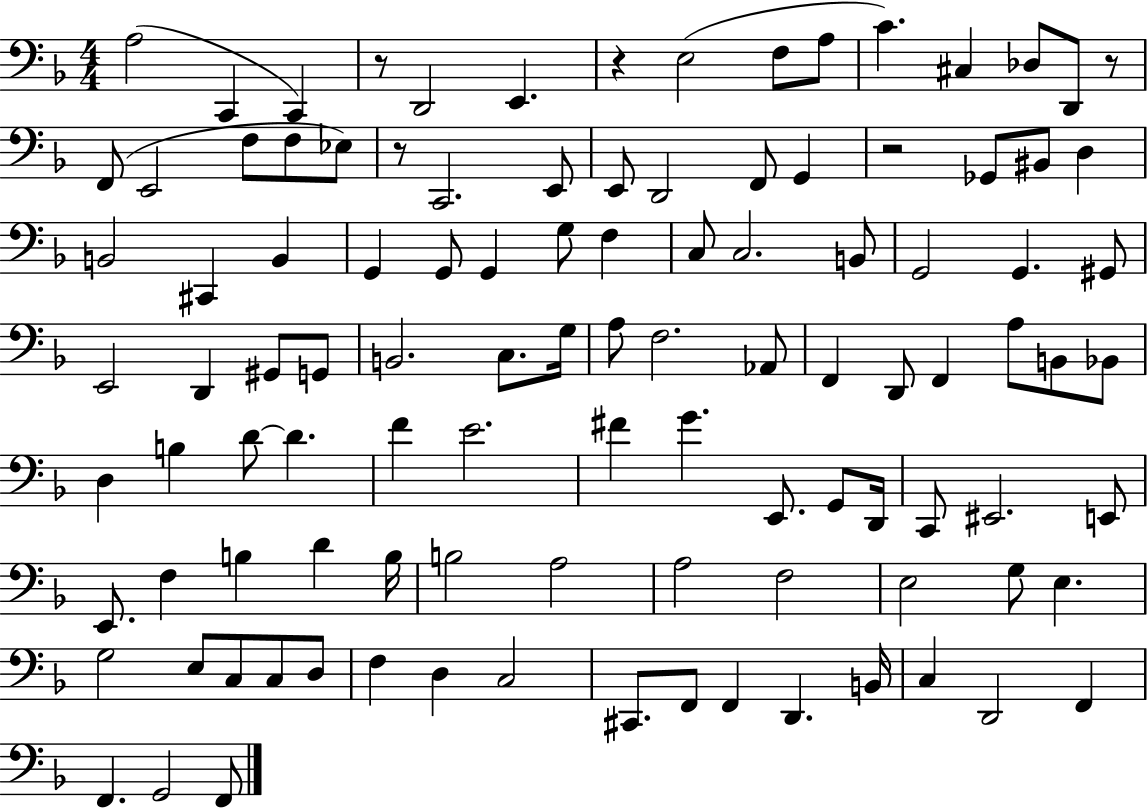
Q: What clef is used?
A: bass